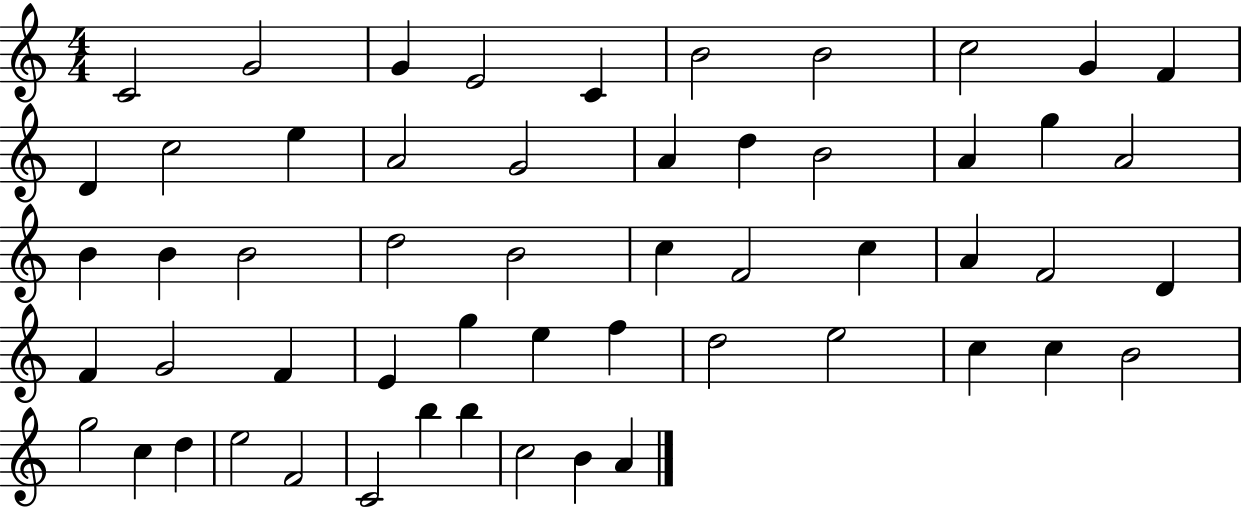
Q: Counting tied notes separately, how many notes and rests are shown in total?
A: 55